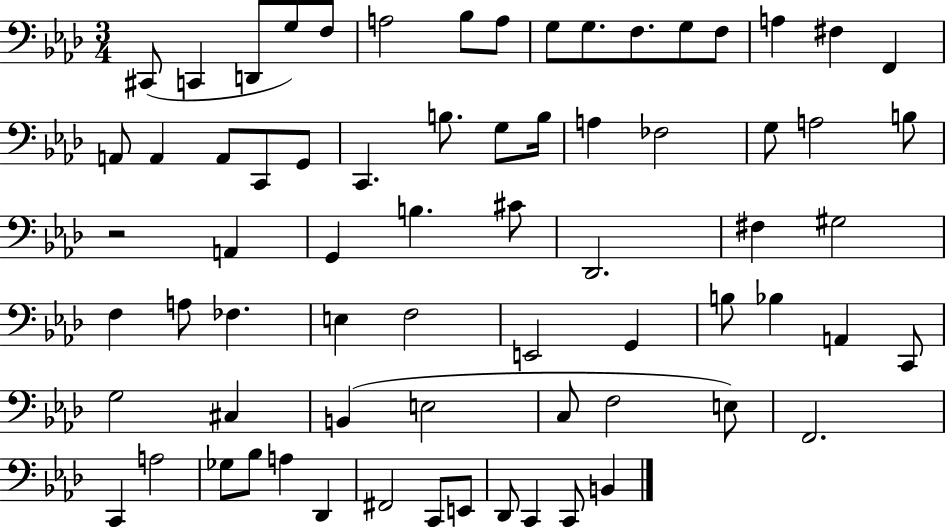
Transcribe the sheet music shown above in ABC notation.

X:1
T:
M:3/4
L:1/8
K:Ab clef=bass
(^C,, =C,,2 =D,, G,) F, | =A,4 B, =A, | G, G,3/2 F,3/2 G, F, | =A,2 ^F,2 =F,,2 |
=A,, =A,,2 =A,, C,, G,, | C,,3 =B,3/2 G, =B,/2 | =A,2 _F,4 | G, =A,4 =B, |
z4 =A,,2 | G,,2 =B,3 ^C | D,,6 | ^F,2 ^G,4 |
F,2 =A, _F,3 | =E,2 F,4 | =E,,4 G,,2 | =B, _B,2 =A,,2 C,, |
G,4 ^C,2 | (=B,,2 =E,4 | C, F,4 =E,) | F,,6 |
C,,2 =A,4 | _G, B, =A,2 D,,2 | ^F,,4 C,, =E,, | D,, C,,2 C,, =B,,2 |]